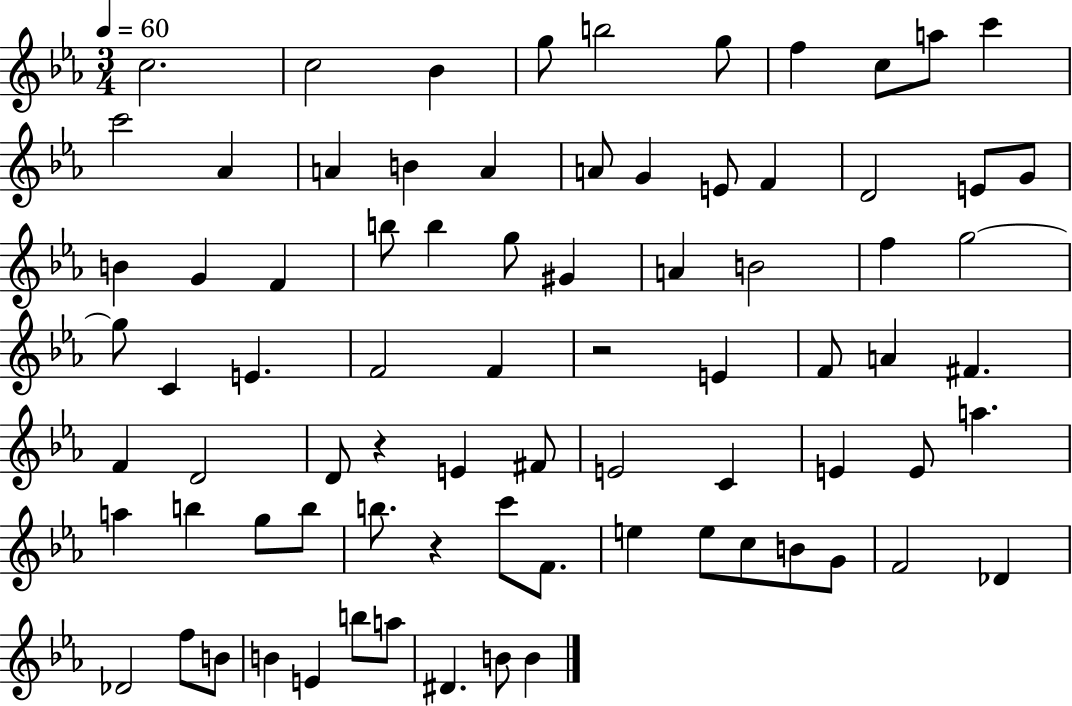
C5/h. C5/h Bb4/q G5/e B5/h G5/e F5/q C5/e A5/e C6/q C6/h Ab4/q A4/q B4/q A4/q A4/e G4/q E4/e F4/q D4/h E4/e G4/e B4/q G4/q F4/q B5/e B5/q G5/e G#4/q A4/q B4/h F5/q G5/h G5/e C4/q E4/q. F4/h F4/q R/h E4/q F4/e A4/q F#4/q. F4/q D4/h D4/e R/q E4/q F#4/e E4/h C4/q E4/q E4/e A5/q. A5/q B5/q G5/e B5/e B5/e. R/q C6/e F4/e. E5/q E5/e C5/e B4/e G4/e F4/h Db4/q Db4/h F5/e B4/e B4/q E4/q B5/e A5/e D#4/q. B4/e B4/q